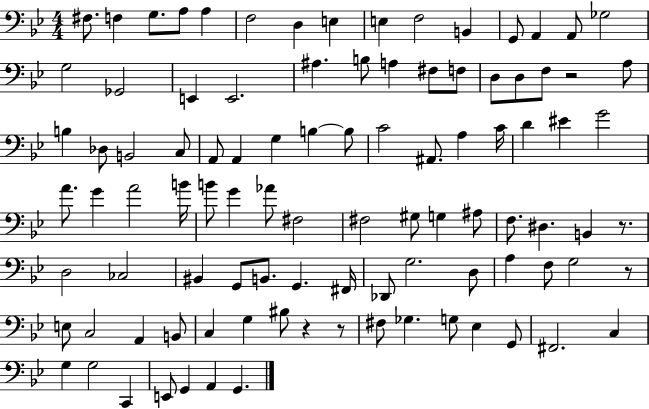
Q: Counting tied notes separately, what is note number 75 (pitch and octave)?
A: A2